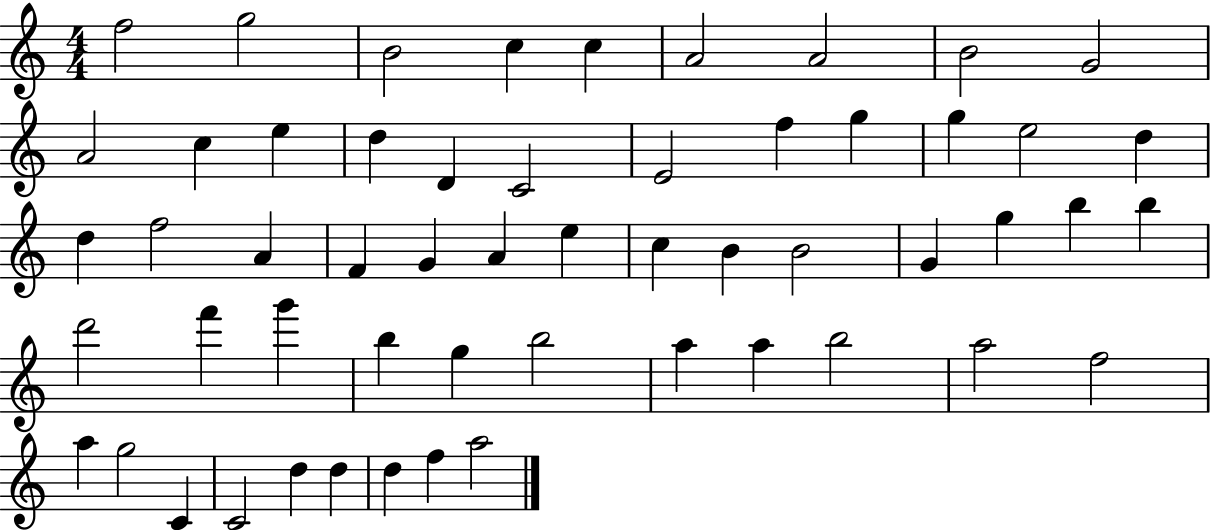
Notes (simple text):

F5/h G5/h B4/h C5/q C5/q A4/h A4/h B4/h G4/h A4/h C5/q E5/q D5/q D4/q C4/h E4/h F5/q G5/q G5/q E5/h D5/q D5/q F5/h A4/q F4/q G4/q A4/q E5/q C5/q B4/q B4/h G4/q G5/q B5/q B5/q D6/h F6/q G6/q B5/q G5/q B5/h A5/q A5/q B5/h A5/h F5/h A5/q G5/h C4/q C4/h D5/q D5/q D5/q F5/q A5/h